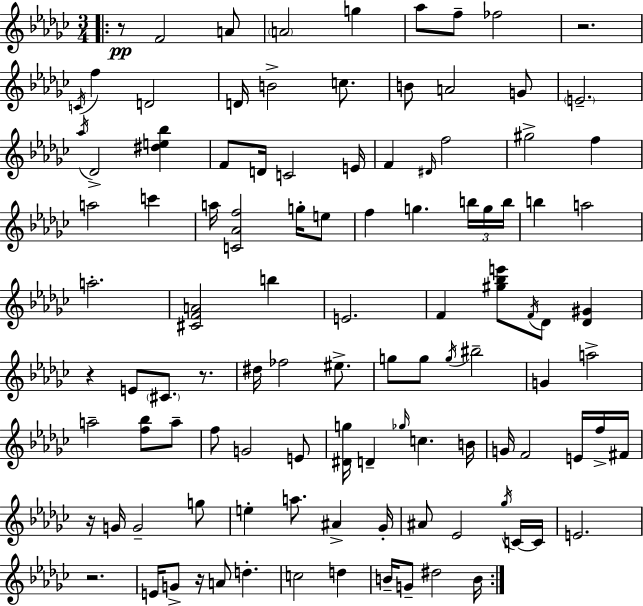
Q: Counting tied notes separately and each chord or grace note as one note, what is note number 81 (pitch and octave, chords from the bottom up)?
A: G5